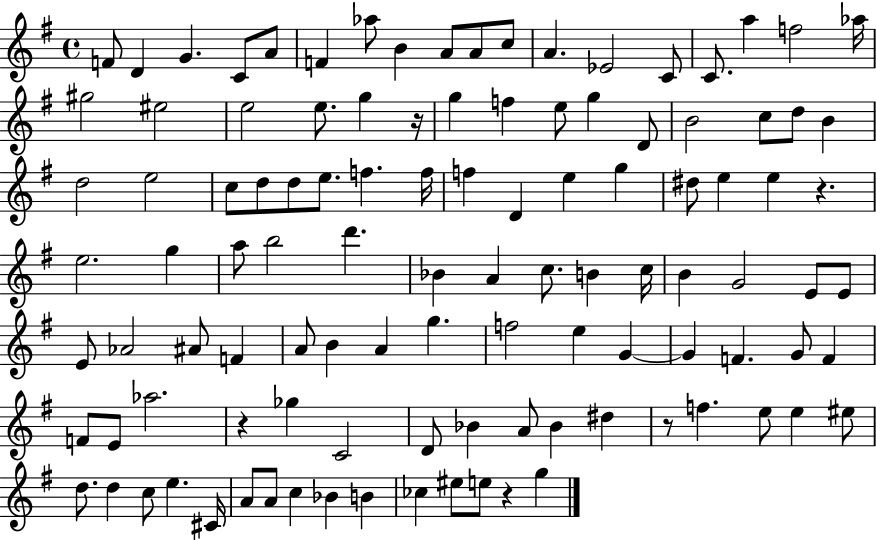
X:1
T:
M:C
L:1/8
K:G
=F D2 G3 C A | =F2 _a B2 =A =A c | A3 _E4 C | C3/2 a2 =f4 _a/2 |
^g4 ^e4 | e4 e3/2 g2 z/2 | g2 =f2 e g2 D | B4 c d B2 |
d4 e4 | c d d e3/2 =f3 =f/2 | =f2 D2 e2 g2 | ^d e2 e2 z3 |
e6 g2 | a b4 d'3 | _B2 A2 c3/2 =B2 c/2 | B2 G4 E E |
E _A4 ^A =F2 | A B2 A2 g3 | =f4 e2 G2- | G2 =F3 G =F2 |
=F E _a6 | z2 _g2 C4 | D _B2 A _B2 ^d2 | z =f3 e e2 ^e |
d3/2 d2 c e3 ^C/2 | A A c2 _B2 =B2 | _c2 ^e =e z2 g2 |]